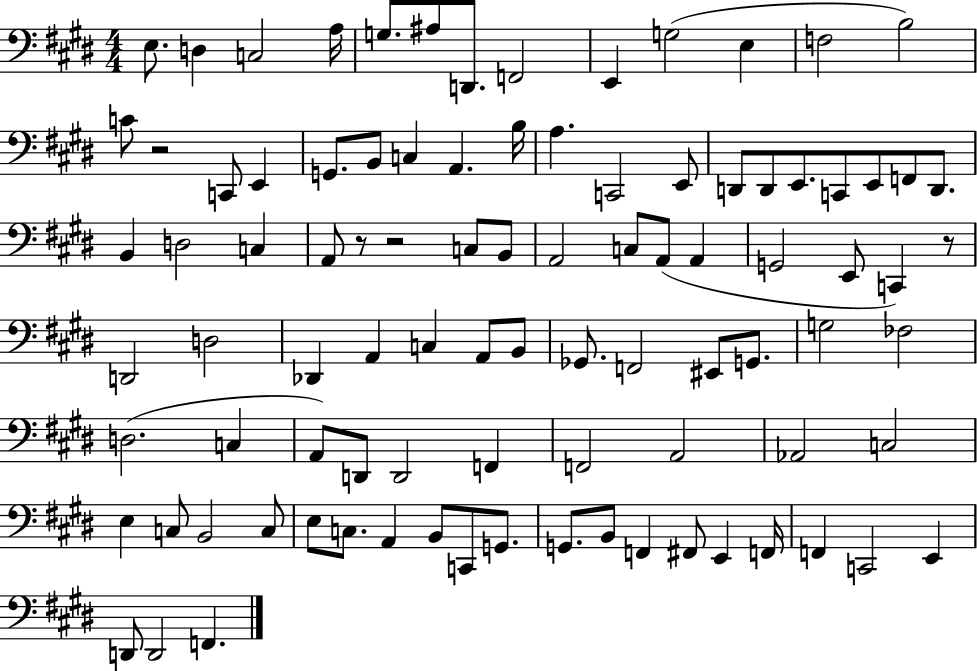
{
  \clef bass
  \numericTimeSignature
  \time 4/4
  \key e \major
  e8. d4 c2 a16 | g8. ais8 d,8. f,2 | e,4 g2( e4 | f2 b2) | \break c'8 r2 c,8 e,4 | g,8. b,8 c4 a,4. b16 | a4. c,2 e,8 | d,8 d,8 e,8. c,8 e,8 f,8 d,8. | \break b,4 d2 c4 | a,8 r8 r2 c8 b,8 | a,2 c8 a,8( a,4 | g,2 e,8 c,4) r8 | \break d,2 d2 | des,4 a,4 c4 a,8 b,8 | ges,8. f,2 eis,8 g,8. | g2 fes2 | \break d2.( c4 | a,8) d,8 d,2 f,4 | f,2 a,2 | aes,2 c2 | \break e4 c8 b,2 c8 | e8 c8. a,4 b,8 c,8 g,8. | g,8. b,8 f,4 fis,8 e,4 f,16 | f,4 c,2 e,4 | \break d,8 d,2 f,4. | \bar "|."
}